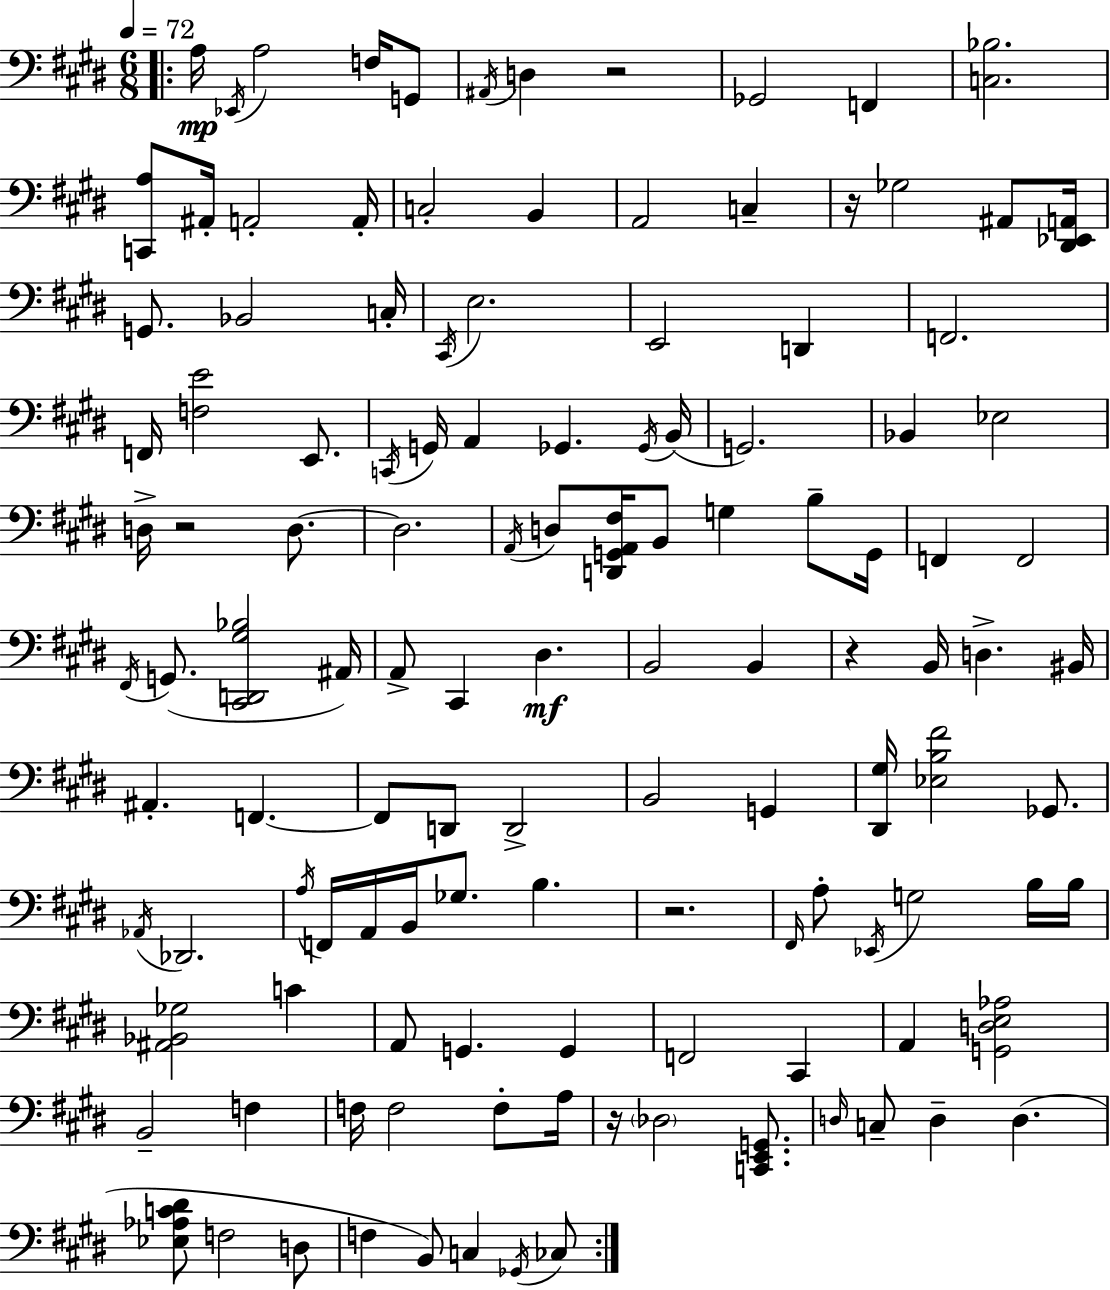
{
  \clef bass
  \numericTimeSignature
  \time 6/8
  \key e \major
  \tempo 4 = 72
  \repeat volta 2 { \bar ".|:" a16\mp \acciaccatura { ees,16 } a2 f16 g,8 | \acciaccatura { ais,16 } d4 r2 | ges,2 f,4 | <c bes>2. | \break <c, a>8 ais,16-. a,2-. a,16-. | c2-. b,4 | a,2 c4-- | r16 ges2 ais,8 <dis, ees, a,>16 | \break g,8. bes,2 c16-. | \acciaccatura { cis,16 } e2. | e,2 d,4 | f,2. | \break f,16 <f e'>2 e,8. | \acciaccatura { c,16 } g,16 a,4 ges,4. \acciaccatura { ges,16 }( b,16 | g,2.) | bes,4 ees2 | \break d16-> r2 d8.~ | d2. | \acciaccatura { a,16 } d8 <d, g, a, fis>16 b,8 g4 b8-- g,16 | f,4 f,2 | \break \acciaccatura { fis,16 } g,8.( <cis, d, gis bes>2 ais,16) | a,8-> cis,4 dis4.\mf | b,2 b,4 | r4 b,16 d4.-> bis,16 | \break ais,4.-. f,4.~ | f,8 d,8 d,2-> | b,2 g,4 | <dis, gis>16 <ees b fis'>2 ges,8. | \break \acciaccatura { aes,16 } des,2. | \acciaccatura { a16 } f,16 a,16 b,16 ges8. b4. | r2. | \grace { fis,16 } a8-. \acciaccatura { ees,16 } g2 b16 b16 | \break <ais, bes, ges>2 c'4 | a,8 g,4. g,4 | f,2 cis,4 | a,4 <g, d e aes>2 | \break b,2-- f4 | f16 f2 f8-. a16 | r16 \parenthesize des2 <c, e, g,>8. | \grace { d16 } c8-- d4-- d4.( | \break <ees aes c' dis'>8 f2 d8 | f4 b,8) c4 \acciaccatura { ges,16 } ces8 | }
}